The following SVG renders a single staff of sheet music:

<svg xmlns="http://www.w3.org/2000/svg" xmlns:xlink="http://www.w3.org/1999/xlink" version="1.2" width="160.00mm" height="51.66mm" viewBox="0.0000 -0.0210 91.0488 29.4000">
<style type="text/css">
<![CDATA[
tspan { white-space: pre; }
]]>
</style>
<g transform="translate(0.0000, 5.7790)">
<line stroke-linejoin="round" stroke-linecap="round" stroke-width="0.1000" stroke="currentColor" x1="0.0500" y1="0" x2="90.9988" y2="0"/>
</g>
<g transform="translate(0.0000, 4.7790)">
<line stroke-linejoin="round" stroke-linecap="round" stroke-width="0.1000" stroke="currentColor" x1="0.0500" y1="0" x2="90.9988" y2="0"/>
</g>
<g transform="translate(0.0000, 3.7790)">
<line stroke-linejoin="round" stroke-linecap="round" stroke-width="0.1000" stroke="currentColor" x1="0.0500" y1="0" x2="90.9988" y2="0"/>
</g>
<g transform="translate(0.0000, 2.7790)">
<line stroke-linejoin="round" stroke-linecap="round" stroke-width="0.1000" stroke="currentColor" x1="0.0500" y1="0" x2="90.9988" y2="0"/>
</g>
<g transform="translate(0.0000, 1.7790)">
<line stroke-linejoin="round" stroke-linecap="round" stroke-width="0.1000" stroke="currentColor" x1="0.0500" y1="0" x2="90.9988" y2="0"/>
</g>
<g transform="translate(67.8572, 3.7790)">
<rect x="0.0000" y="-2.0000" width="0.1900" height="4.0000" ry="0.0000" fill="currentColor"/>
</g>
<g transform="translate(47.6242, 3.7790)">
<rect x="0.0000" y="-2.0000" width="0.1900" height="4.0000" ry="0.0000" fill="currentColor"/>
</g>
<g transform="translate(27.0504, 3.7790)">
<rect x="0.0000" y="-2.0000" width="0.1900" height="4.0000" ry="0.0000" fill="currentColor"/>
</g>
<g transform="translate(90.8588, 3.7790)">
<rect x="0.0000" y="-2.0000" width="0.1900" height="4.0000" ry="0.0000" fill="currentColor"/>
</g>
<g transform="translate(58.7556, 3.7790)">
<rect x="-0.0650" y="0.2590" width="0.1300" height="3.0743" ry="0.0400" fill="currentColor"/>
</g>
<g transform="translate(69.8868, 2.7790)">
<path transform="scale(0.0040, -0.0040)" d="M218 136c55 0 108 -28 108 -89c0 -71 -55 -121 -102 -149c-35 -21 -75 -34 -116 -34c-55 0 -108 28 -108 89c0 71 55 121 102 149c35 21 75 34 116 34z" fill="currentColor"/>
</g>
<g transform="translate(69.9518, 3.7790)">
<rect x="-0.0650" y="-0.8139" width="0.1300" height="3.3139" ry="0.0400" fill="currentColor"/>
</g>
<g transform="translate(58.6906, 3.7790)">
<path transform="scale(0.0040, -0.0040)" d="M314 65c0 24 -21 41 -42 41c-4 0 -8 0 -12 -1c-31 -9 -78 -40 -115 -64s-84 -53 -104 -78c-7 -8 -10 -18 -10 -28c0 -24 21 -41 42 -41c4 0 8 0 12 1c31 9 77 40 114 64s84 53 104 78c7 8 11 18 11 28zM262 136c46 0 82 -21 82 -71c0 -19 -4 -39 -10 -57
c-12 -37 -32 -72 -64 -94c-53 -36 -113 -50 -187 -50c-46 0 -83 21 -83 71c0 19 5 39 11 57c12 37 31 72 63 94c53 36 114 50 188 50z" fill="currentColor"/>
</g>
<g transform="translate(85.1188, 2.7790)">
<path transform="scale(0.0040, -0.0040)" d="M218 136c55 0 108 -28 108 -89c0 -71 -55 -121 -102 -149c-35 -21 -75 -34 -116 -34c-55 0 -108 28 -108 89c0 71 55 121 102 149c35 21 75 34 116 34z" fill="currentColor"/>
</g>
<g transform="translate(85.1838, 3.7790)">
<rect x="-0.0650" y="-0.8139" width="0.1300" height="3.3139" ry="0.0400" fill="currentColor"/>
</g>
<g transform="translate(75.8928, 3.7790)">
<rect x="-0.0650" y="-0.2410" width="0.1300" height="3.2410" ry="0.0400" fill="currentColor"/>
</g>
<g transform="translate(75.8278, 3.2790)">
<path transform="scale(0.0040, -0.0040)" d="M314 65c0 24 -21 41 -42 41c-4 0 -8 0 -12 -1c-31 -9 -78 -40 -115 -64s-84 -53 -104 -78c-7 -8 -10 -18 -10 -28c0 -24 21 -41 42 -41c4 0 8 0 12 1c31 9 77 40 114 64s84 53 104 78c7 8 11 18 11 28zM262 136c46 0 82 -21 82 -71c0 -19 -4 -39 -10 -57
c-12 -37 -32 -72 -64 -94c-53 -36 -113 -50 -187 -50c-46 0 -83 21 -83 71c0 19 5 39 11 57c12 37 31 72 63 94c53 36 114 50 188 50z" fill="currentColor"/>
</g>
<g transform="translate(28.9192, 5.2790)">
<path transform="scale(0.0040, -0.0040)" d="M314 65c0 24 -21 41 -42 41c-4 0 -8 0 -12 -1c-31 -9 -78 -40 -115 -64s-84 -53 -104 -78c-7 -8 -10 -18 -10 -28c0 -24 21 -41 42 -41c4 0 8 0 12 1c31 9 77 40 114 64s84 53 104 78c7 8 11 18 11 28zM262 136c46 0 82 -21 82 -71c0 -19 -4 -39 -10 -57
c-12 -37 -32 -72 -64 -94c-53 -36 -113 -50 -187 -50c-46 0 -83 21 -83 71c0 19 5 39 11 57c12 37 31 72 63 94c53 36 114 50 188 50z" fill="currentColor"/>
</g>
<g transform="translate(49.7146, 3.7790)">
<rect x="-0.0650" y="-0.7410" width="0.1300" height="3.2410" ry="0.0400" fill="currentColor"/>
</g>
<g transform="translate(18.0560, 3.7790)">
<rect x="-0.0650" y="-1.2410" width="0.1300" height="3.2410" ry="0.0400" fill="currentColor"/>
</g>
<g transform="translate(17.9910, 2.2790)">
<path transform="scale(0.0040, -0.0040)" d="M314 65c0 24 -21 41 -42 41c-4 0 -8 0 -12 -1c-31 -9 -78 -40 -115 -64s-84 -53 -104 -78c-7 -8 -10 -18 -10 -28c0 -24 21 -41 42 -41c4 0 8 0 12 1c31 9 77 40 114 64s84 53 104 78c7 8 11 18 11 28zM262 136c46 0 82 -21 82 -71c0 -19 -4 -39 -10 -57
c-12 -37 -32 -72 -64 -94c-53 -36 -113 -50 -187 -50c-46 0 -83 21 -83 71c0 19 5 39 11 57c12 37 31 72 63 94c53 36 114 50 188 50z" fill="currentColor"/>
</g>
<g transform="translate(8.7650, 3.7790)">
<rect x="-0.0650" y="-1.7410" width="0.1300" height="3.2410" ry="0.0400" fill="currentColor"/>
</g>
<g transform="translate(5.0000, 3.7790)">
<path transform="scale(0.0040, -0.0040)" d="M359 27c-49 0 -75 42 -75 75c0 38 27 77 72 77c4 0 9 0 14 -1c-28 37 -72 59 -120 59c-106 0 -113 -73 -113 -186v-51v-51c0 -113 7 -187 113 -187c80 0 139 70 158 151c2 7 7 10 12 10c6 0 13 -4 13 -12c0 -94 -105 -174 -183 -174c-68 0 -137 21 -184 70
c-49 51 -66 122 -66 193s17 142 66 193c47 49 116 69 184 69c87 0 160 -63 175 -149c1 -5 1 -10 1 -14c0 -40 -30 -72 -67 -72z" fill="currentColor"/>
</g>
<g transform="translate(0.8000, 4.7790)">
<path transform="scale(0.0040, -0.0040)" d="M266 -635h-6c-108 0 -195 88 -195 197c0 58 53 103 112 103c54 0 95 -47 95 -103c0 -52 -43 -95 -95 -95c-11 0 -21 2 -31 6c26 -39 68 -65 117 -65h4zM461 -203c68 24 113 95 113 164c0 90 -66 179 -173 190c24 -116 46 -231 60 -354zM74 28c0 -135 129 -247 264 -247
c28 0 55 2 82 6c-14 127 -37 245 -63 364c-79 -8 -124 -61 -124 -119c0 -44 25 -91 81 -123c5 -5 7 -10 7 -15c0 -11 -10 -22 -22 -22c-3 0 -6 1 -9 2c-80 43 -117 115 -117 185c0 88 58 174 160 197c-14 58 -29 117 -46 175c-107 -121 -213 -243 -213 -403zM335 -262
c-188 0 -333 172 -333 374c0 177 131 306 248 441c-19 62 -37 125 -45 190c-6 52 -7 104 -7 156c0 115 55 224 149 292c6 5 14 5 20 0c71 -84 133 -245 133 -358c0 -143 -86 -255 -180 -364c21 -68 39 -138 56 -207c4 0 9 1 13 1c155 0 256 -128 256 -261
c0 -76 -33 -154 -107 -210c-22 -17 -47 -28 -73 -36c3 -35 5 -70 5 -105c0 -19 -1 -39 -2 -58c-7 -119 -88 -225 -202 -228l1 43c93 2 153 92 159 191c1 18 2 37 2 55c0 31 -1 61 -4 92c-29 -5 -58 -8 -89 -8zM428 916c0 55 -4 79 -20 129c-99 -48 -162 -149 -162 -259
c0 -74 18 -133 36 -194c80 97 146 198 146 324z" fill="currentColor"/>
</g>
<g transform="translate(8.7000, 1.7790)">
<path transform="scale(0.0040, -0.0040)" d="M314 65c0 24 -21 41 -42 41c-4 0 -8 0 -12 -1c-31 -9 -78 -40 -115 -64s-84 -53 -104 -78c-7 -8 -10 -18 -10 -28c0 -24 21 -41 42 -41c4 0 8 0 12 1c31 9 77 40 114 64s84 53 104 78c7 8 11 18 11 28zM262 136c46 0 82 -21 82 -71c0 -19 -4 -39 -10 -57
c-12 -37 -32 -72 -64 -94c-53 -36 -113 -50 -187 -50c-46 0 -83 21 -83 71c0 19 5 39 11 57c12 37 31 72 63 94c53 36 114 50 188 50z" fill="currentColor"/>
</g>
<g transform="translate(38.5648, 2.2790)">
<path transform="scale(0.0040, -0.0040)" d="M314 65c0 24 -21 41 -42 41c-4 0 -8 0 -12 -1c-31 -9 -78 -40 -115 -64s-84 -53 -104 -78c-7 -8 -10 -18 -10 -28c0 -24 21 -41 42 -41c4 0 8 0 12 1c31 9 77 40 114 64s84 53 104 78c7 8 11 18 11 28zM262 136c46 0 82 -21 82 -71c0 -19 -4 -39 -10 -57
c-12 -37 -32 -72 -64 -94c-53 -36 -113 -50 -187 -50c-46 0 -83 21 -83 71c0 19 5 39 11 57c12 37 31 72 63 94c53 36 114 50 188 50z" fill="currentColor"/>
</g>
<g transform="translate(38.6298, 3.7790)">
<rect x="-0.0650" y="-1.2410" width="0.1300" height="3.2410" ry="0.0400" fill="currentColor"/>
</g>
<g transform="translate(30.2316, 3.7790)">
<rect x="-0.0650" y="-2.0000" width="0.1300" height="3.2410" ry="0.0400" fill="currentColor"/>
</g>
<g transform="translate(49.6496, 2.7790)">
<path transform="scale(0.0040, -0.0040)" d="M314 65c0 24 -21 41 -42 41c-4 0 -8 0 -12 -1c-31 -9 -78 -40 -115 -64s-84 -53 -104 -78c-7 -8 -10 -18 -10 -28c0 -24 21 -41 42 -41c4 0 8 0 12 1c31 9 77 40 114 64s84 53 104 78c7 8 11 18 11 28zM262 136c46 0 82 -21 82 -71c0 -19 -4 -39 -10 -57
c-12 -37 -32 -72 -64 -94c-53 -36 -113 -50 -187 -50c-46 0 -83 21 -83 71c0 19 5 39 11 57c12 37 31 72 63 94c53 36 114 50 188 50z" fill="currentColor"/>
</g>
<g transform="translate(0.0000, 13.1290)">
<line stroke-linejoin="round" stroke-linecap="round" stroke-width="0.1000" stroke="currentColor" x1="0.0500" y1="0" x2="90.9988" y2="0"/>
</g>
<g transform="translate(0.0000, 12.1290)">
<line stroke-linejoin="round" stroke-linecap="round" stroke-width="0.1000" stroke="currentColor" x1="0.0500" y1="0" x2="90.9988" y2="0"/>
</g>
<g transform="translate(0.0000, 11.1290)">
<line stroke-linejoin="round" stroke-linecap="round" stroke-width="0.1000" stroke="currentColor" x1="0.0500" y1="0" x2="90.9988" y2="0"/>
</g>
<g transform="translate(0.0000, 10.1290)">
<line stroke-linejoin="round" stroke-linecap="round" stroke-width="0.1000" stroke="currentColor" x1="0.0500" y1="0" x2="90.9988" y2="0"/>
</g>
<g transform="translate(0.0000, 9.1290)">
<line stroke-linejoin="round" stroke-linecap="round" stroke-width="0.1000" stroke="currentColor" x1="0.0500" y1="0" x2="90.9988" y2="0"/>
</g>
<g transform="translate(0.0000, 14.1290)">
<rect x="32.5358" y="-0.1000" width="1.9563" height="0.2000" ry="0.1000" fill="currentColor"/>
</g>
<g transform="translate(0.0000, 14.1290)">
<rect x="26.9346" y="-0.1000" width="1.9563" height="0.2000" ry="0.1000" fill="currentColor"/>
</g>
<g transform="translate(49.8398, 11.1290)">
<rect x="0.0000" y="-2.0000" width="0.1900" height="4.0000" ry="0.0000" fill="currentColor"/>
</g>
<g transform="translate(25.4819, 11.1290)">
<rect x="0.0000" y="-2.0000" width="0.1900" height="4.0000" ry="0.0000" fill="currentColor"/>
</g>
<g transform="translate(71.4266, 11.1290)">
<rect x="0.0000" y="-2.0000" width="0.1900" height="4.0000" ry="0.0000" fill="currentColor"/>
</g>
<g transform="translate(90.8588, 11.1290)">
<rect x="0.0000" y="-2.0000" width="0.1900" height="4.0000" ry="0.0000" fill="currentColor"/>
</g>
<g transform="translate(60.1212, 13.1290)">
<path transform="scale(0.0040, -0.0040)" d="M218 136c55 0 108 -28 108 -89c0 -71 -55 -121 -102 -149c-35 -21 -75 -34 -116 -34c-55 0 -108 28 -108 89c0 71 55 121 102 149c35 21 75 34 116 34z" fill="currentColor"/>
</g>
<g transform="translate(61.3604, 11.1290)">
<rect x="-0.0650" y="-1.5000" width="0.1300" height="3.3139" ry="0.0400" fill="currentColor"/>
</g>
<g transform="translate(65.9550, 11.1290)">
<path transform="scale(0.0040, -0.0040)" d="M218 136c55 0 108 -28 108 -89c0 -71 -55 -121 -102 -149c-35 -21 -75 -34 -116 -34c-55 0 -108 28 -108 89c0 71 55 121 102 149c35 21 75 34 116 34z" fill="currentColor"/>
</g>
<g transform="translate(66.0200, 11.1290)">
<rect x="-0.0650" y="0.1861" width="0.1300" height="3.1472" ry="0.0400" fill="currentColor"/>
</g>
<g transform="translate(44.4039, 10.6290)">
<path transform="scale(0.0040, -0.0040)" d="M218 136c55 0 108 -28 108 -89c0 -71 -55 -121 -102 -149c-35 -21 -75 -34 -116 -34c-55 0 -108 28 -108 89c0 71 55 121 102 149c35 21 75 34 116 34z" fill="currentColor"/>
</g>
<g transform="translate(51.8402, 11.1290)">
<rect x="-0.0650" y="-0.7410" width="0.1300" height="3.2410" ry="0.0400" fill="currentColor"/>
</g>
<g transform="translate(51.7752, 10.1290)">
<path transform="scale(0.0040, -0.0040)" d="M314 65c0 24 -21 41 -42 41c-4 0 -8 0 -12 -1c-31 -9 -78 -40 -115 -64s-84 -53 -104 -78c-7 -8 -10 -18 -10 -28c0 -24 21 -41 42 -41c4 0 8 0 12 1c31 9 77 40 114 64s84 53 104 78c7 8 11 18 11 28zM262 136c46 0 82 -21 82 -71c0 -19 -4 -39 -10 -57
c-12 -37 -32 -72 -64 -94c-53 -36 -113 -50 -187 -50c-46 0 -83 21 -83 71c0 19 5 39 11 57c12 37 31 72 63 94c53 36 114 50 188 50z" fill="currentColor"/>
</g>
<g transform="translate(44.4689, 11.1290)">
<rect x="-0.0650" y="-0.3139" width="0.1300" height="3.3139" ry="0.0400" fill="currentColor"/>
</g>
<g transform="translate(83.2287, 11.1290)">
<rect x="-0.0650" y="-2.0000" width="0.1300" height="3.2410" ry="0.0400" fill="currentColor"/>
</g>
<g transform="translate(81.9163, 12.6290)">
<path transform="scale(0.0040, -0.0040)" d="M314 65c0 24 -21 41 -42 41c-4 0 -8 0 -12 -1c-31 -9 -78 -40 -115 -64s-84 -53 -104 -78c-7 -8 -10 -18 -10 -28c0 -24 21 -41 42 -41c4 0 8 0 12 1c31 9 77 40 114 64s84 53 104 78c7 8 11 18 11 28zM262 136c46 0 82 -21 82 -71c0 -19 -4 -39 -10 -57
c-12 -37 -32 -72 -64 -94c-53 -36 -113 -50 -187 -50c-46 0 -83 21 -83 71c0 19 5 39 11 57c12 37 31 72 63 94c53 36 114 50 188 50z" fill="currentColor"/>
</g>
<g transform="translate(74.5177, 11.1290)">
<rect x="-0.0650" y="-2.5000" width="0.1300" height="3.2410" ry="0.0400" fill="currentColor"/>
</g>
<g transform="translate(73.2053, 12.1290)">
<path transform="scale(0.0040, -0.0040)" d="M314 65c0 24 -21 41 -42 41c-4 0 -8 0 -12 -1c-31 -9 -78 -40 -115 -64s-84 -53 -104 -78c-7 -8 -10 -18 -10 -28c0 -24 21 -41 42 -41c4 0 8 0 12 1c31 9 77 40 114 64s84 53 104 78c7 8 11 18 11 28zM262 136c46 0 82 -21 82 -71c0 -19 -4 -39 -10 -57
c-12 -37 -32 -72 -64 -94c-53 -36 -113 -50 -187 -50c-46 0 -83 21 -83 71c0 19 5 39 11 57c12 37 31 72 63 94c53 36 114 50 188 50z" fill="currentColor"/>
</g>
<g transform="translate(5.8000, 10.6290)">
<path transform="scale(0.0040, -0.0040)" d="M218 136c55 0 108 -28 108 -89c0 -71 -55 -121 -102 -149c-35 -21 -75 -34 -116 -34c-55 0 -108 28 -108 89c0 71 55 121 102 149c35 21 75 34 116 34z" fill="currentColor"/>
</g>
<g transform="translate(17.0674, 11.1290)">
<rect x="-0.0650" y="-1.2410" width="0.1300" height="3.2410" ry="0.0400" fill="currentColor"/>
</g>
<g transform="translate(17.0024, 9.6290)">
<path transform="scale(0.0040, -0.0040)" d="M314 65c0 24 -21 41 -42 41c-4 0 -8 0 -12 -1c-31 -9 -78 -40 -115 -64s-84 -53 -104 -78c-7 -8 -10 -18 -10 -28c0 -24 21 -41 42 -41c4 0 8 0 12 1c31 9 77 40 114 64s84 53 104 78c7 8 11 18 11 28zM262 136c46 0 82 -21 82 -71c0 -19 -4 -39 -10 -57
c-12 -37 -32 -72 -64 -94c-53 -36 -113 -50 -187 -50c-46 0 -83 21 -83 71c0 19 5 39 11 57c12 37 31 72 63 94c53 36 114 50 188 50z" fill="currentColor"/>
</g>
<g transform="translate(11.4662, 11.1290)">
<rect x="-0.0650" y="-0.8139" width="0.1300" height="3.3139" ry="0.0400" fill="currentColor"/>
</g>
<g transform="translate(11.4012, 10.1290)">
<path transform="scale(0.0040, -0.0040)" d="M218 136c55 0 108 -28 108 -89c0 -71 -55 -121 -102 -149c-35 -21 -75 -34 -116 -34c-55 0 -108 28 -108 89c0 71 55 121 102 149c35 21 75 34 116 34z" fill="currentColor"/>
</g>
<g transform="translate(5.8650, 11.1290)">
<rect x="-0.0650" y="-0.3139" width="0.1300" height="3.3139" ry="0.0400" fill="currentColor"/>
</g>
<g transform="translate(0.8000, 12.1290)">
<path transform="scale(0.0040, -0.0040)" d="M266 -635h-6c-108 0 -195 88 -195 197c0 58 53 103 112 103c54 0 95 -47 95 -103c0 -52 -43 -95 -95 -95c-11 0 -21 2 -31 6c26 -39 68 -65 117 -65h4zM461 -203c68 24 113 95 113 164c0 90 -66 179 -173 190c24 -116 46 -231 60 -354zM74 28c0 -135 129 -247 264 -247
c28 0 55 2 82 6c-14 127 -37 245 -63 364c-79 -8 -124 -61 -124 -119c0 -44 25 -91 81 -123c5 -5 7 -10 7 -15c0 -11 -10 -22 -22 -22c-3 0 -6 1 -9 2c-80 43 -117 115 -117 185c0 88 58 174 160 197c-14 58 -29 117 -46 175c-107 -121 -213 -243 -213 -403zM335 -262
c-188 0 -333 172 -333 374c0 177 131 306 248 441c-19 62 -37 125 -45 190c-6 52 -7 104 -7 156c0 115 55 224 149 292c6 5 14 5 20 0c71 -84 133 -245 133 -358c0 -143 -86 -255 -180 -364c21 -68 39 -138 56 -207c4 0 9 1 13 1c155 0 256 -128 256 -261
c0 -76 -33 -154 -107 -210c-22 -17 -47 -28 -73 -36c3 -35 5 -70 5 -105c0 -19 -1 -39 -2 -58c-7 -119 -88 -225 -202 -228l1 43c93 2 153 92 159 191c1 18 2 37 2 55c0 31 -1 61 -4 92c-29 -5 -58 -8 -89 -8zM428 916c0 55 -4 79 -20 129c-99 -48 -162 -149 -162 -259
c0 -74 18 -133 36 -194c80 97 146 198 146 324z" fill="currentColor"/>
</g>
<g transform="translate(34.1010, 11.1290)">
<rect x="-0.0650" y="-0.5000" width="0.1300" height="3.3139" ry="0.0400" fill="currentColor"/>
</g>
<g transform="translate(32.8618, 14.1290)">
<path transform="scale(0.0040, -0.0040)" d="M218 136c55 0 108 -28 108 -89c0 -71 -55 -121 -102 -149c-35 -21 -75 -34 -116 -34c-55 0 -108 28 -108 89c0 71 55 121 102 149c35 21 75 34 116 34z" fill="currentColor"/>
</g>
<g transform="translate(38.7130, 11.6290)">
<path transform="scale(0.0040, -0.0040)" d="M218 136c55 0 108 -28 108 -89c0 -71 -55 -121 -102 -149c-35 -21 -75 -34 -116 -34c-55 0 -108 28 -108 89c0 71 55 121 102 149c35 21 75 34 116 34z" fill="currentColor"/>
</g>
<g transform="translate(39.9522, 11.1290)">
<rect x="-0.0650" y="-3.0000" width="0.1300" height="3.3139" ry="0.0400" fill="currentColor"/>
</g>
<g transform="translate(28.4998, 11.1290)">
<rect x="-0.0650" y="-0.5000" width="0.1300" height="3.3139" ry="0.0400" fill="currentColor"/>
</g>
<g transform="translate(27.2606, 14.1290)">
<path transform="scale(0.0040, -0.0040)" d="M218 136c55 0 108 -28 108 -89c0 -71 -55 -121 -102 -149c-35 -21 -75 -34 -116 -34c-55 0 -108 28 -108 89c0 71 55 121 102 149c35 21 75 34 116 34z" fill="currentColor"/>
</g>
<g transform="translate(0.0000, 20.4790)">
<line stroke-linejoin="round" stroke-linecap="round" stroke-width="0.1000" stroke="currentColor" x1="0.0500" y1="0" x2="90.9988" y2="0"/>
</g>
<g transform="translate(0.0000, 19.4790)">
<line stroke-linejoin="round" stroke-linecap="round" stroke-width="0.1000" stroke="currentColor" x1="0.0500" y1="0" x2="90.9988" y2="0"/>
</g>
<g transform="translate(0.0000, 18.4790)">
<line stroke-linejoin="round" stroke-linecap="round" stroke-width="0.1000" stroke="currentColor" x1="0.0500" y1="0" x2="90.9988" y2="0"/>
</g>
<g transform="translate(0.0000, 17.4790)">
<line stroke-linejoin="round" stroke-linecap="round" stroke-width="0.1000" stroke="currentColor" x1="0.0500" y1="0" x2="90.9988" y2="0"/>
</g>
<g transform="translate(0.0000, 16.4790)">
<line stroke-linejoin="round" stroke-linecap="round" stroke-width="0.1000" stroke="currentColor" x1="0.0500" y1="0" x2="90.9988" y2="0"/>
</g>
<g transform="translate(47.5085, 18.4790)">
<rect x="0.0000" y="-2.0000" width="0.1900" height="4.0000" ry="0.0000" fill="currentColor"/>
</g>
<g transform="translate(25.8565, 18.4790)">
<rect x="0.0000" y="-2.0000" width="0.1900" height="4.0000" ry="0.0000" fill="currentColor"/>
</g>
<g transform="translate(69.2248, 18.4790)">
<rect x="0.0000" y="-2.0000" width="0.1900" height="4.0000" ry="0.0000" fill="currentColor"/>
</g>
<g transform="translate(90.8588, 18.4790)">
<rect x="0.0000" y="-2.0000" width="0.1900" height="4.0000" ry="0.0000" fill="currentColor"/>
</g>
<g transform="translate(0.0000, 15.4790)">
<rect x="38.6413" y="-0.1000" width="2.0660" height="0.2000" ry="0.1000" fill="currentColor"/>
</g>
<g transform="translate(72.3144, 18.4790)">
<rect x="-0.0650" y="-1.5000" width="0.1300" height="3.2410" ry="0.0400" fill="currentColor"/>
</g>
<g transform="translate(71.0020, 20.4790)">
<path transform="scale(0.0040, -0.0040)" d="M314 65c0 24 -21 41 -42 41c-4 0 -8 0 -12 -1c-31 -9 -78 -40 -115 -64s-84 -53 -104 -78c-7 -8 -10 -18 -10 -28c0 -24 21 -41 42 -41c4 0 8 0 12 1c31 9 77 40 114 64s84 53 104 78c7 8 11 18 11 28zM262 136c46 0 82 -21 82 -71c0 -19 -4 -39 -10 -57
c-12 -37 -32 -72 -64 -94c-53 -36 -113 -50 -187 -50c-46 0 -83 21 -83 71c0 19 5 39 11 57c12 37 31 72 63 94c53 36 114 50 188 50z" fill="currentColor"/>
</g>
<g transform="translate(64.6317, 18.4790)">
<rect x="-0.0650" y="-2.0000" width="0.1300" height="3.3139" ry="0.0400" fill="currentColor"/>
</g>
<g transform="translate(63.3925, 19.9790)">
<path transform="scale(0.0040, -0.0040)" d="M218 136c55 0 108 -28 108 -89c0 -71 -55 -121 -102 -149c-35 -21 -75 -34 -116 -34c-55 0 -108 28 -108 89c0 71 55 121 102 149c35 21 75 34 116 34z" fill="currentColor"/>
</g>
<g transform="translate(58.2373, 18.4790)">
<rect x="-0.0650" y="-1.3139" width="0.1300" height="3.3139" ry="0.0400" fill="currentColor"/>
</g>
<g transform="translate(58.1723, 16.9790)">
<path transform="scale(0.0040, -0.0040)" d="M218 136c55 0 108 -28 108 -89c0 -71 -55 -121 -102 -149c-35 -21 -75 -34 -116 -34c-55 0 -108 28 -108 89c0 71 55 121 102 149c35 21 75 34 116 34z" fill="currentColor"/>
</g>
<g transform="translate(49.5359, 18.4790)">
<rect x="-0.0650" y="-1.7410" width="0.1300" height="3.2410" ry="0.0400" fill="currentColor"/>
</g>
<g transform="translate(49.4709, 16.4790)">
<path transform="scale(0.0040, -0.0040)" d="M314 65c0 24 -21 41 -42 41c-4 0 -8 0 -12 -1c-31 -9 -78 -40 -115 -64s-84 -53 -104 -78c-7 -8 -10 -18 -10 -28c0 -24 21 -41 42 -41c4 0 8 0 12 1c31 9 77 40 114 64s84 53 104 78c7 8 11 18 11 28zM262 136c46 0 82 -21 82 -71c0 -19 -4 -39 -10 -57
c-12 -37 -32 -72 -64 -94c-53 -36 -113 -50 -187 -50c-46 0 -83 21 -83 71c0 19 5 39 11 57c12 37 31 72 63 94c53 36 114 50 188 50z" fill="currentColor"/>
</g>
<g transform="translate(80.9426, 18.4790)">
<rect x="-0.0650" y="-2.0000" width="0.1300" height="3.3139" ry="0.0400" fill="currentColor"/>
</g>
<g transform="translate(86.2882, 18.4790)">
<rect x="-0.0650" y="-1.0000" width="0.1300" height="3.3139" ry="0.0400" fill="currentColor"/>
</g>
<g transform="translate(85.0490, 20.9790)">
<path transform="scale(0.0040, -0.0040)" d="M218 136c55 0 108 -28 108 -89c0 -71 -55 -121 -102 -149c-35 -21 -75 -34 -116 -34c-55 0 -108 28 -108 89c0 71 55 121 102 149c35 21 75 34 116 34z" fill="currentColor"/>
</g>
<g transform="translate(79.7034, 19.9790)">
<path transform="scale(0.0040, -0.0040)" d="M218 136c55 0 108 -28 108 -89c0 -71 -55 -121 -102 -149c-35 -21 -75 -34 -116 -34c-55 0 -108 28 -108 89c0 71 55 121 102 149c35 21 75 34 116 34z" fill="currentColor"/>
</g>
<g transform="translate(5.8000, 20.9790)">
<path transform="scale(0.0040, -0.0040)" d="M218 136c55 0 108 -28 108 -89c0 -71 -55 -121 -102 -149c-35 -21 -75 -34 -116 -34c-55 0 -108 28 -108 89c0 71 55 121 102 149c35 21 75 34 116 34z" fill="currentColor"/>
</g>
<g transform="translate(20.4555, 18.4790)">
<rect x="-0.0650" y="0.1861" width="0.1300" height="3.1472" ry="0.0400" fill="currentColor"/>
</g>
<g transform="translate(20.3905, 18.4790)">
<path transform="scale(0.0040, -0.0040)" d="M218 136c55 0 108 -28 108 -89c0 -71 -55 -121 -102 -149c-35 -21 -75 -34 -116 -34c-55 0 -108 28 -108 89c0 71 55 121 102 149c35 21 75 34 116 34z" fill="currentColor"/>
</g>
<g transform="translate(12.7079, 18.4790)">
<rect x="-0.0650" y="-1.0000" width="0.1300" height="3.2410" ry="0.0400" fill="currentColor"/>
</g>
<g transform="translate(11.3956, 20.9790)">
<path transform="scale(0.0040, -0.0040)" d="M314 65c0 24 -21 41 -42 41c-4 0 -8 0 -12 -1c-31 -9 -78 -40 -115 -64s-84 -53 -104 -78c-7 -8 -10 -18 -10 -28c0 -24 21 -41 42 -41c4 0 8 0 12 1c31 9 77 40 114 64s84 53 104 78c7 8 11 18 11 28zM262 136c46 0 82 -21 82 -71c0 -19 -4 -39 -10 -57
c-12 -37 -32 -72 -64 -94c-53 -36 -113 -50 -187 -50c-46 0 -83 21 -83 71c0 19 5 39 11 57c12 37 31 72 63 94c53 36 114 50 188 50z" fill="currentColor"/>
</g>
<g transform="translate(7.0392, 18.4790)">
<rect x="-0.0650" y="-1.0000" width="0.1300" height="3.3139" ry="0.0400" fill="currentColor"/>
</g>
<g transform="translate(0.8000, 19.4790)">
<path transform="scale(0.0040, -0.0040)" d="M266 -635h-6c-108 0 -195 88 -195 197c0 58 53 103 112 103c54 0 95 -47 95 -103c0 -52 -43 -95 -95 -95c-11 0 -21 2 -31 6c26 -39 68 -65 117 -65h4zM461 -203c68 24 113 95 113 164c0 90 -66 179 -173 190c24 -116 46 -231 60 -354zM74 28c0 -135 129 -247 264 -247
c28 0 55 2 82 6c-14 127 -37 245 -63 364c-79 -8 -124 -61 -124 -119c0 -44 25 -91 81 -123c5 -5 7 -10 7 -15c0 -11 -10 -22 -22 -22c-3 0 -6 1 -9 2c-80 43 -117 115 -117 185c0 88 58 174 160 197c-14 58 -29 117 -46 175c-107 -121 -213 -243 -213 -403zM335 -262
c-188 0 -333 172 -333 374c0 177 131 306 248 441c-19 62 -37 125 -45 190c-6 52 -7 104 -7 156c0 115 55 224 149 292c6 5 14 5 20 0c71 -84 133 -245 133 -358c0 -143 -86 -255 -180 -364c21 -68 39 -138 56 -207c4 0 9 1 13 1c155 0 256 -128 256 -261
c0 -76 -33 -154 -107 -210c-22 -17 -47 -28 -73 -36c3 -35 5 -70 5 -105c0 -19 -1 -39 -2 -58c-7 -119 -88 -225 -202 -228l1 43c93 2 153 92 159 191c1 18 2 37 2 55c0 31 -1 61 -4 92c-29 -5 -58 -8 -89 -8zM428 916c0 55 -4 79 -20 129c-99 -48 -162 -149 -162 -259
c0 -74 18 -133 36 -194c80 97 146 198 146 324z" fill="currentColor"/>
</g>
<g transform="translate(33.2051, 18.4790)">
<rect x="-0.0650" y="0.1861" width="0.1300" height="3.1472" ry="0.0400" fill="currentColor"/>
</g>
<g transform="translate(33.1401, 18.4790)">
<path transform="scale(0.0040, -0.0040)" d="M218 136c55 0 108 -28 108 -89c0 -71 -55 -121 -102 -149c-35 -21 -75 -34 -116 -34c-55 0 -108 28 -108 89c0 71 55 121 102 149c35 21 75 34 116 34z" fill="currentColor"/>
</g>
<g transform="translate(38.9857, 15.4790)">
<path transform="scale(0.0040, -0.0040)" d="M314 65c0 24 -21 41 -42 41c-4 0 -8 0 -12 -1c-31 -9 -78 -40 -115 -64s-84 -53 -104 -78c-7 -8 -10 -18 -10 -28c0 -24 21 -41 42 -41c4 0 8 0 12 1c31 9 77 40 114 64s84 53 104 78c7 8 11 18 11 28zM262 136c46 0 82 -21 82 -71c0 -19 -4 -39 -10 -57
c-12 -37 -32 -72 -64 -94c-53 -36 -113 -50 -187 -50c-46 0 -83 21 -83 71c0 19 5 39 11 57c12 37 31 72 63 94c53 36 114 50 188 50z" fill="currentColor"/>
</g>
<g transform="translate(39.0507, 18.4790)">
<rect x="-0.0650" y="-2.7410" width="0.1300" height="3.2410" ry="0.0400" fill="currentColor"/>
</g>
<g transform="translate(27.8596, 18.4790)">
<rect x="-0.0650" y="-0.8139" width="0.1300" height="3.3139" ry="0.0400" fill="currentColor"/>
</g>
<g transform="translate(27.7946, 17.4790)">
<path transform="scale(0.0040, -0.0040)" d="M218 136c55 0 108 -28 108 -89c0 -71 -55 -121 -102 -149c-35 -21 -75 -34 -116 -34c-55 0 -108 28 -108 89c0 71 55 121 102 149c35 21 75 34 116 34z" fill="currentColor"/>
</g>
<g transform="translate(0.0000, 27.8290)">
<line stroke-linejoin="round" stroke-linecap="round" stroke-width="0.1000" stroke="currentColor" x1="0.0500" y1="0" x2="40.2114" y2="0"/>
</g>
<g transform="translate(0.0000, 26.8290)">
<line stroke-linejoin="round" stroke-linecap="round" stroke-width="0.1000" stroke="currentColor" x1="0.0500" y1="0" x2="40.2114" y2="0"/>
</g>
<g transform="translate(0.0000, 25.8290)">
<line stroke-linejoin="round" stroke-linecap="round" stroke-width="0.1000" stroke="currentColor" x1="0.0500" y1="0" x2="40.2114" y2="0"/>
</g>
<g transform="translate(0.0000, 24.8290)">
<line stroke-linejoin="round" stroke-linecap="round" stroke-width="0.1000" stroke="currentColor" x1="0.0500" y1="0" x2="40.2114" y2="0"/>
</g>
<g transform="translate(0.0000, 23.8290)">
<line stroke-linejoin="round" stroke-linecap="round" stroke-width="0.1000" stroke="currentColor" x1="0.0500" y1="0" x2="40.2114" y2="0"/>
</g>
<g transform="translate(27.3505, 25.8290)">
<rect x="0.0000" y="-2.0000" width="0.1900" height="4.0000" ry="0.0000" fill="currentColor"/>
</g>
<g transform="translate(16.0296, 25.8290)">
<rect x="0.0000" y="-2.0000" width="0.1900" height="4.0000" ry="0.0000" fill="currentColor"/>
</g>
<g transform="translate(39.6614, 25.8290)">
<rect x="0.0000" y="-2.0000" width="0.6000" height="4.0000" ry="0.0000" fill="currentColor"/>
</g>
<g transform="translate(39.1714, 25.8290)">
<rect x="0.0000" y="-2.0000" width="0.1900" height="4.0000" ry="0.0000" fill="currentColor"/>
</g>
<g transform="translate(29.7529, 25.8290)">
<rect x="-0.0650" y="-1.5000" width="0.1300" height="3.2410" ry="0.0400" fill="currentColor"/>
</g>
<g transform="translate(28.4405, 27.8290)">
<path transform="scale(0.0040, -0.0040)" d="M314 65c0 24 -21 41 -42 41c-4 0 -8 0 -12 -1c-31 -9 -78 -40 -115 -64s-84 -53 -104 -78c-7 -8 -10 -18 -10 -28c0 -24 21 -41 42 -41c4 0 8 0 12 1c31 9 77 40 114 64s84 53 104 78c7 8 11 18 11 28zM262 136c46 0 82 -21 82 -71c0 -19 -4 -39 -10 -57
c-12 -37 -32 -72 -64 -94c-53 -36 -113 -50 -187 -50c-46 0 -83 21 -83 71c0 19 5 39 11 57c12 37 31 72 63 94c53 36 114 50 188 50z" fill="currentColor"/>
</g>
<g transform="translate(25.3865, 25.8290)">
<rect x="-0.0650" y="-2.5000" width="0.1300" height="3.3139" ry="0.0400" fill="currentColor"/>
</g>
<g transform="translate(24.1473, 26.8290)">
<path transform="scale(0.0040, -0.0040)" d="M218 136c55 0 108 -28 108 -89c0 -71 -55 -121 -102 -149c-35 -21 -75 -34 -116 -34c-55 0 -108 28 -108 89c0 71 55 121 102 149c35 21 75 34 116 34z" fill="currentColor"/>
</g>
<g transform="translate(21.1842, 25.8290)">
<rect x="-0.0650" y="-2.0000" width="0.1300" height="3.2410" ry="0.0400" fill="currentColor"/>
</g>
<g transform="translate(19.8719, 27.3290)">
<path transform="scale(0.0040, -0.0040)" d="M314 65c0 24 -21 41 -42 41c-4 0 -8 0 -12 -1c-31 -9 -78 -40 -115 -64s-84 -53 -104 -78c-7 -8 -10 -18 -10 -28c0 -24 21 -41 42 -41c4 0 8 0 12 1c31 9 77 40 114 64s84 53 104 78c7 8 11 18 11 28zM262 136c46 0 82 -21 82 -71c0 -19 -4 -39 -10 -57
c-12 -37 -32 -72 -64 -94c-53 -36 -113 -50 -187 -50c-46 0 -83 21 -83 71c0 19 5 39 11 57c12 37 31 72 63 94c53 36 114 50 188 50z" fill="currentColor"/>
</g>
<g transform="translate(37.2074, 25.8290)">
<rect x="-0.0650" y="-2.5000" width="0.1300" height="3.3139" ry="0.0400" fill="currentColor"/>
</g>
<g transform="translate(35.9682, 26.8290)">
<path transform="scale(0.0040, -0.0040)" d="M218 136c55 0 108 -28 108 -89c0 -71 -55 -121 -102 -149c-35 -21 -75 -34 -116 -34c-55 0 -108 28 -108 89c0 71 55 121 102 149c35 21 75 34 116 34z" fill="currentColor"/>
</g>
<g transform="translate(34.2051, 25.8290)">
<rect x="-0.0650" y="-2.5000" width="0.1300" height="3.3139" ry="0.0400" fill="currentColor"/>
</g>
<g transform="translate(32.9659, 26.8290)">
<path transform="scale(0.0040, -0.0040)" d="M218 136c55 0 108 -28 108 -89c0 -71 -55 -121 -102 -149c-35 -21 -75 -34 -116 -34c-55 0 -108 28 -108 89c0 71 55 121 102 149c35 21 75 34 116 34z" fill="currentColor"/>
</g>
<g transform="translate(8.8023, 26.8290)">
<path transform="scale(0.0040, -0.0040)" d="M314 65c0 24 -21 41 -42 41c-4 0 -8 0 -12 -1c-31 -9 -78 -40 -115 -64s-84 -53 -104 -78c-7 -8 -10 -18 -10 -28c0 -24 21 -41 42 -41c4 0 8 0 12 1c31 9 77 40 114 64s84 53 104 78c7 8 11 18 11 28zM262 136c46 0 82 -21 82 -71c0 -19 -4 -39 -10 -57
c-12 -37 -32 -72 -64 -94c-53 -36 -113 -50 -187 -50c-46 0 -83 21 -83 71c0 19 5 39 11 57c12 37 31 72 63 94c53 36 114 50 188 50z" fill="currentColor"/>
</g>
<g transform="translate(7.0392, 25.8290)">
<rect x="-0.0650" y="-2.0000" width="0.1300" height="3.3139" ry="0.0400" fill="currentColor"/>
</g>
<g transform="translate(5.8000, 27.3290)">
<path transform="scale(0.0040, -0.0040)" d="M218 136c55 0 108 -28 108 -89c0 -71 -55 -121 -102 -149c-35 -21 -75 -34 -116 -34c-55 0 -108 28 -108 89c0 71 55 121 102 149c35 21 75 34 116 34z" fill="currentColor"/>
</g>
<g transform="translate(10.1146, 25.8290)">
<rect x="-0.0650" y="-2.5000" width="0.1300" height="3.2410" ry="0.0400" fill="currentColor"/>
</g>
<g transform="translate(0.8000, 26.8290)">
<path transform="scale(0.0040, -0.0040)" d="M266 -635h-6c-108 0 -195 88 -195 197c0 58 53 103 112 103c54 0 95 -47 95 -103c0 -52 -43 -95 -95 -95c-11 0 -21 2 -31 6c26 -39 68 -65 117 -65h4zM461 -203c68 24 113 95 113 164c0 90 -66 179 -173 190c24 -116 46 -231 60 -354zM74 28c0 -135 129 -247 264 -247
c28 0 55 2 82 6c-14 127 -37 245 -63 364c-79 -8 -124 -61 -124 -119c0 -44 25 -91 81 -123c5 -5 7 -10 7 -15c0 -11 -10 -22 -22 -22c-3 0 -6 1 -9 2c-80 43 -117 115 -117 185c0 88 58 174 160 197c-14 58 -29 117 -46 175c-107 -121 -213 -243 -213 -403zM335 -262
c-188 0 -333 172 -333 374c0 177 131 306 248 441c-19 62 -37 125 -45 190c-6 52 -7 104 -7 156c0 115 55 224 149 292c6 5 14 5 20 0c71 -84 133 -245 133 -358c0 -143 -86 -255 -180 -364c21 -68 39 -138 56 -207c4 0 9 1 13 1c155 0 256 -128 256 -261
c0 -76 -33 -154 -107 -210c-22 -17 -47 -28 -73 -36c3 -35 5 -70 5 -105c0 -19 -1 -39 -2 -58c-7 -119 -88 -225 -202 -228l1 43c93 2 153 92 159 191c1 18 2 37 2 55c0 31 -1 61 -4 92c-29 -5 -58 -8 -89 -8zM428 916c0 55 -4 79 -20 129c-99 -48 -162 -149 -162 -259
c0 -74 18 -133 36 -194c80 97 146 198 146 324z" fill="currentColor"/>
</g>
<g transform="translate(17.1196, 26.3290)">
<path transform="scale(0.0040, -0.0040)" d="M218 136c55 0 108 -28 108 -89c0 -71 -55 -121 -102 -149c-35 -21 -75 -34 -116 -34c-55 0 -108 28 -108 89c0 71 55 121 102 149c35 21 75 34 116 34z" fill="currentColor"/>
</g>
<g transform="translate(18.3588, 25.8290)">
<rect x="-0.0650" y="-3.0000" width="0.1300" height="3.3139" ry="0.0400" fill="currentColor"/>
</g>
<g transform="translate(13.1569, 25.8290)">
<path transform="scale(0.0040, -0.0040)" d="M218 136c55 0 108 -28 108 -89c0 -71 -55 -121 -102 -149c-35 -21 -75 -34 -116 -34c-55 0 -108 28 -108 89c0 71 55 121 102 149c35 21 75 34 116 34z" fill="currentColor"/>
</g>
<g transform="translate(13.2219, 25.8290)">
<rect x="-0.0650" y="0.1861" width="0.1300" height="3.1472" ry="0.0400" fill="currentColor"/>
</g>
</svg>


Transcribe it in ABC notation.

X:1
T:
M:C
L:1/8
K:C
f4 e4 | F4 e4 | d4 B4 | d2 c4 d2 |
c2 d2 e4 | C2 C2 A2 c2 | d4 E2 B2 | G4 F4 |
D2 D4 B2 | d2 B2 a4 | f4 e2 F2 | E4 F2 D2 |
F2 G4 B2 | A2 F4 G2 | E4 G2 G2 |]